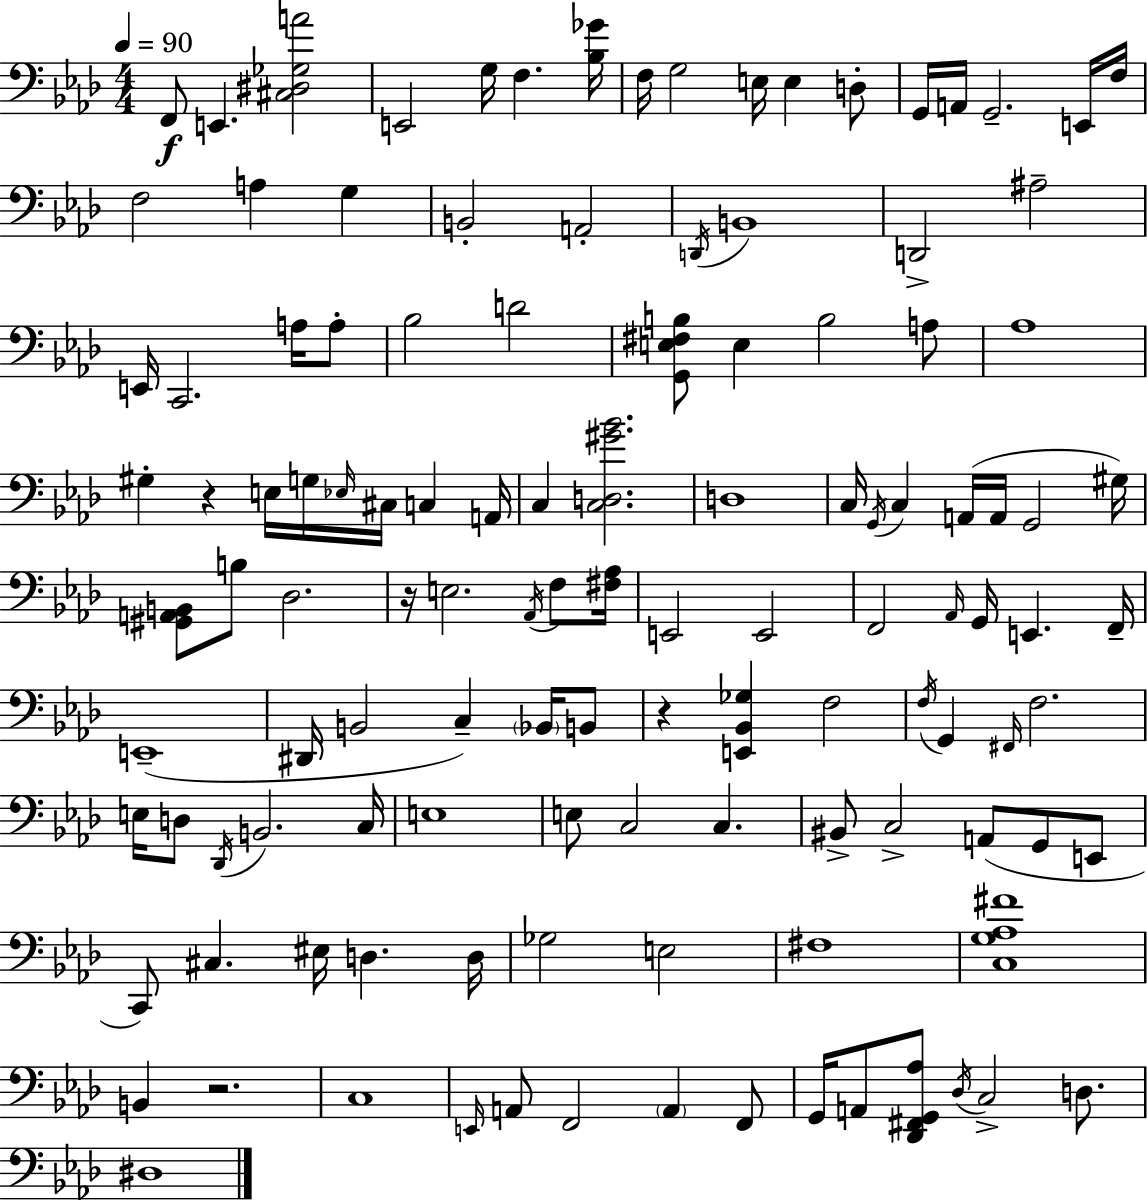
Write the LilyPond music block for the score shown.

{
  \clef bass
  \numericTimeSignature
  \time 4/4
  \key aes \major
  \tempo 4 = 90
  f,8\f e,4. <cis dis ges a'>2 | e,2 g16 f4. <bes ges'>16 | f16 g2 e16 e4 d8-. | g,16 a,16 g,2.-- e,16 f16 | \break f2 a4 g4 | b,2-. a,2-. | \acciaccatura { d,16 } b,1 | d,2-> ais2-- | \break e,16 c,2. a16 a8-. | bes2 d'2 | <g, e fis b>8 e4 b2 a8 | aes1 | \break gis4-. r4 e16 g16 \grace { ees16 } cis16 c4 a,16 | c4 <c d gis' bes'>2. | d1 | c16 \acciaccatura { g,16 } c4 a,16( a,16 g,2 gis16) | \break <gis, a, b,>8 b8 des2. | r16 e2. \acciaccatura { aes,16 } f8 <fis aes>16 | e,2 e,2 | f,2 \grace { aes,16 } g,16 e,4. f,16-- | \break e,1--( | dis,16 b,2 c4--) \parenthesize bes,16 b,8 | r4 <e, bes, ges>4 f2 | \acciaccatura { f16 } g,4 \grace { fis,16 } f2. | \break e16 d8 \acciaccatura { des,16 } b,2. c16 | e1 | e8 c2 c4. | bis,8-> c2-> a,8( g,8 e,8 | \break c,8) cis4. eis16 d4. d16 | ges2 e2 | fis1 | <c g aes fis'>1 | \break b,4 r2. | c1 | \grace { e,16 } a,8 f,2 \parenthesize a,4 f,8 | g,16 a,8 <des, fis, g, aes>8 \acciaccatura { des16 } c2-> d8. | \break dis1 | \bar "|."
}